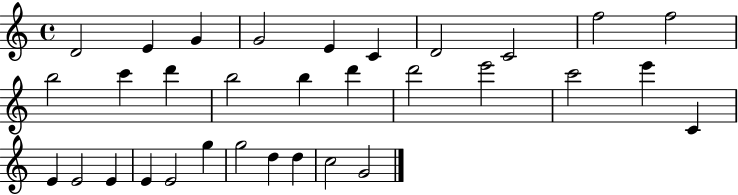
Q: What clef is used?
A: treble